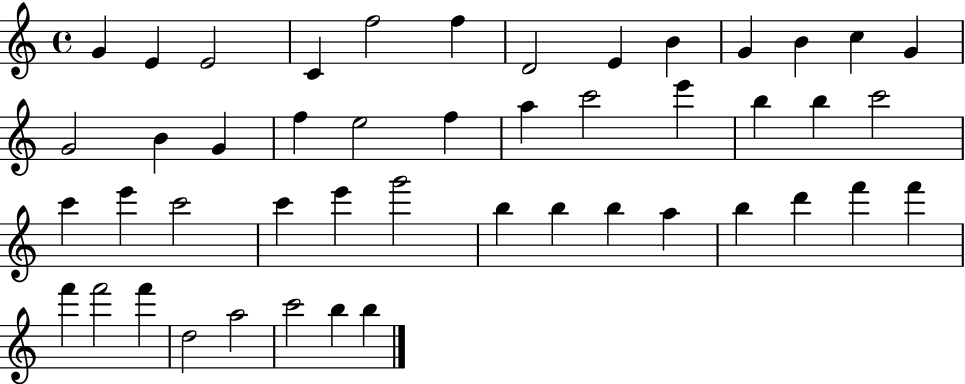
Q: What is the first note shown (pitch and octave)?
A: G4